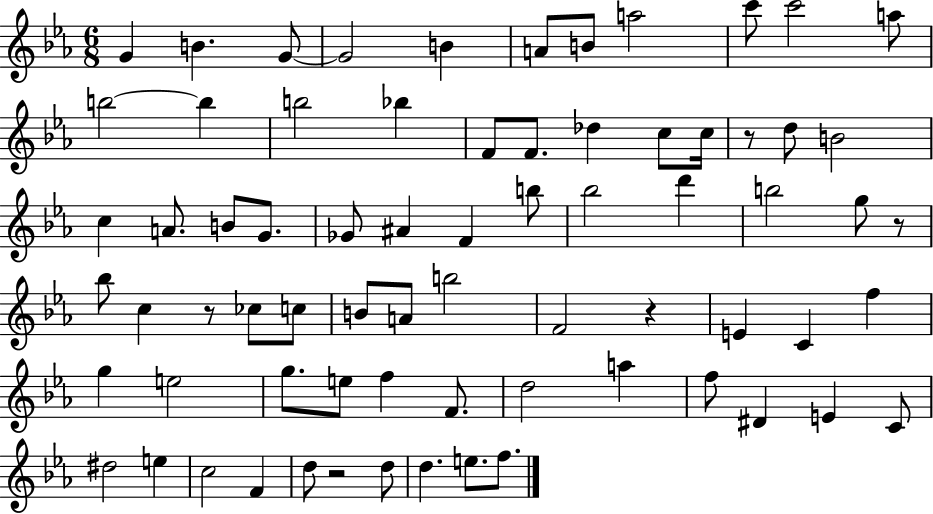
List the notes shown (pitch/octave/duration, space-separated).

G4/q B4/q. G4/e G4/h B4/q A4/e B4/e A5/h C6/e C6/h A5/e B5/h B5/q B5/h Bb5/q F4/e F4/e. Db5/q C5/e C5/s R/e D5/e B4/h C5/q A4/e. B4/e G4/e. Gb4/e A#4/q F4/q B5/e Bb5/h D6/q B5/h G5/e R/e Bb5/e C5/q R/e Cb5/e C5/e B4/e A4/e B5/h F4/h R/q E4/q C4/q F5/q G5/q E5/h G5/e. E5/e F5/q F4/e. D5/h A5/q F5/e D#4/q E4/q C4/e D#5/h E5/q C5/h F4/q D5/e R/h D5/e D5/q. E5/e. F5/e.